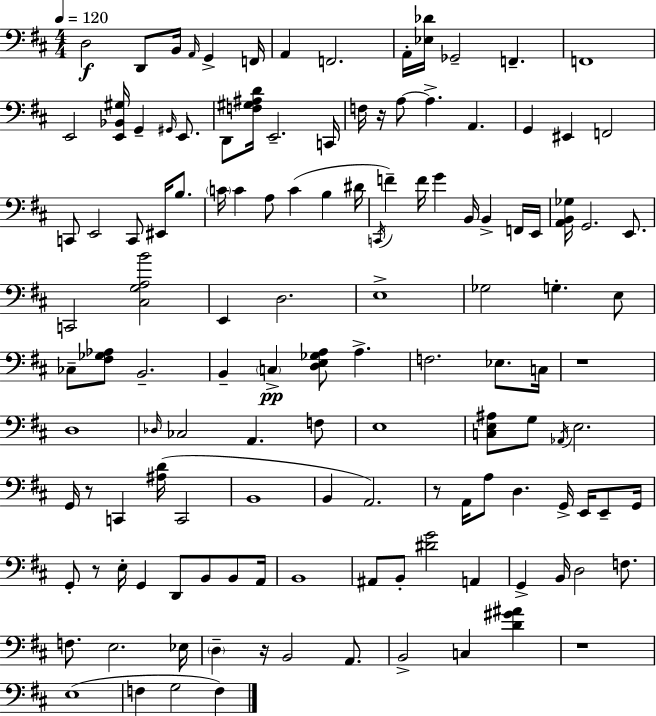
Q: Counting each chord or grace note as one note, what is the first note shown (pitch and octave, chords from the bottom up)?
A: D3